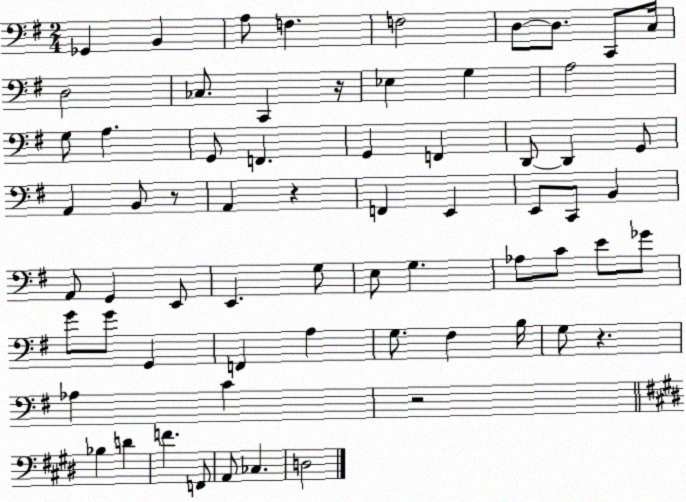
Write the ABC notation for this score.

X:1
T:
M:2/4
L:1/8
K:G clef=bass
_G,,2 B,,2 | A, =F,3 | =F,4 | D,- D,3/2 C,, C,/2 |
D,4 | _C,3/2 =C,,2 z/2 | _E,2 G,2 | A,4 |
G, A,3 | G,, =F,,3 | G,,2 =F,,2 | D,,- D,,2 G,, |
A,,2 B,, z | A,,2 z2 | =F,,2 E,,2 | E,, C,, B,,2 |
A,, G,,2 E,, | E,,3 G, | E, G,3 | _A, C E _G |
G G G,,2 | =F,,2 A,2 | G,3/2 F,2 B,/2 | G, z3 |
_A,2 C2 | z4 ||
K:E clef=bass
_B,2 =D2 | =F3 =F,, | A,, _C,3 | =D,4 |]